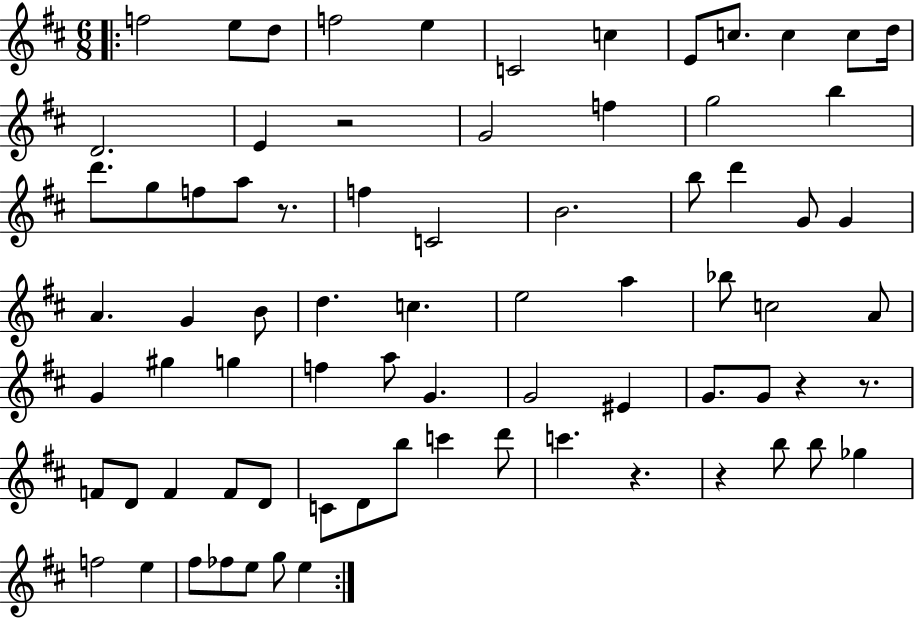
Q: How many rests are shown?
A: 6